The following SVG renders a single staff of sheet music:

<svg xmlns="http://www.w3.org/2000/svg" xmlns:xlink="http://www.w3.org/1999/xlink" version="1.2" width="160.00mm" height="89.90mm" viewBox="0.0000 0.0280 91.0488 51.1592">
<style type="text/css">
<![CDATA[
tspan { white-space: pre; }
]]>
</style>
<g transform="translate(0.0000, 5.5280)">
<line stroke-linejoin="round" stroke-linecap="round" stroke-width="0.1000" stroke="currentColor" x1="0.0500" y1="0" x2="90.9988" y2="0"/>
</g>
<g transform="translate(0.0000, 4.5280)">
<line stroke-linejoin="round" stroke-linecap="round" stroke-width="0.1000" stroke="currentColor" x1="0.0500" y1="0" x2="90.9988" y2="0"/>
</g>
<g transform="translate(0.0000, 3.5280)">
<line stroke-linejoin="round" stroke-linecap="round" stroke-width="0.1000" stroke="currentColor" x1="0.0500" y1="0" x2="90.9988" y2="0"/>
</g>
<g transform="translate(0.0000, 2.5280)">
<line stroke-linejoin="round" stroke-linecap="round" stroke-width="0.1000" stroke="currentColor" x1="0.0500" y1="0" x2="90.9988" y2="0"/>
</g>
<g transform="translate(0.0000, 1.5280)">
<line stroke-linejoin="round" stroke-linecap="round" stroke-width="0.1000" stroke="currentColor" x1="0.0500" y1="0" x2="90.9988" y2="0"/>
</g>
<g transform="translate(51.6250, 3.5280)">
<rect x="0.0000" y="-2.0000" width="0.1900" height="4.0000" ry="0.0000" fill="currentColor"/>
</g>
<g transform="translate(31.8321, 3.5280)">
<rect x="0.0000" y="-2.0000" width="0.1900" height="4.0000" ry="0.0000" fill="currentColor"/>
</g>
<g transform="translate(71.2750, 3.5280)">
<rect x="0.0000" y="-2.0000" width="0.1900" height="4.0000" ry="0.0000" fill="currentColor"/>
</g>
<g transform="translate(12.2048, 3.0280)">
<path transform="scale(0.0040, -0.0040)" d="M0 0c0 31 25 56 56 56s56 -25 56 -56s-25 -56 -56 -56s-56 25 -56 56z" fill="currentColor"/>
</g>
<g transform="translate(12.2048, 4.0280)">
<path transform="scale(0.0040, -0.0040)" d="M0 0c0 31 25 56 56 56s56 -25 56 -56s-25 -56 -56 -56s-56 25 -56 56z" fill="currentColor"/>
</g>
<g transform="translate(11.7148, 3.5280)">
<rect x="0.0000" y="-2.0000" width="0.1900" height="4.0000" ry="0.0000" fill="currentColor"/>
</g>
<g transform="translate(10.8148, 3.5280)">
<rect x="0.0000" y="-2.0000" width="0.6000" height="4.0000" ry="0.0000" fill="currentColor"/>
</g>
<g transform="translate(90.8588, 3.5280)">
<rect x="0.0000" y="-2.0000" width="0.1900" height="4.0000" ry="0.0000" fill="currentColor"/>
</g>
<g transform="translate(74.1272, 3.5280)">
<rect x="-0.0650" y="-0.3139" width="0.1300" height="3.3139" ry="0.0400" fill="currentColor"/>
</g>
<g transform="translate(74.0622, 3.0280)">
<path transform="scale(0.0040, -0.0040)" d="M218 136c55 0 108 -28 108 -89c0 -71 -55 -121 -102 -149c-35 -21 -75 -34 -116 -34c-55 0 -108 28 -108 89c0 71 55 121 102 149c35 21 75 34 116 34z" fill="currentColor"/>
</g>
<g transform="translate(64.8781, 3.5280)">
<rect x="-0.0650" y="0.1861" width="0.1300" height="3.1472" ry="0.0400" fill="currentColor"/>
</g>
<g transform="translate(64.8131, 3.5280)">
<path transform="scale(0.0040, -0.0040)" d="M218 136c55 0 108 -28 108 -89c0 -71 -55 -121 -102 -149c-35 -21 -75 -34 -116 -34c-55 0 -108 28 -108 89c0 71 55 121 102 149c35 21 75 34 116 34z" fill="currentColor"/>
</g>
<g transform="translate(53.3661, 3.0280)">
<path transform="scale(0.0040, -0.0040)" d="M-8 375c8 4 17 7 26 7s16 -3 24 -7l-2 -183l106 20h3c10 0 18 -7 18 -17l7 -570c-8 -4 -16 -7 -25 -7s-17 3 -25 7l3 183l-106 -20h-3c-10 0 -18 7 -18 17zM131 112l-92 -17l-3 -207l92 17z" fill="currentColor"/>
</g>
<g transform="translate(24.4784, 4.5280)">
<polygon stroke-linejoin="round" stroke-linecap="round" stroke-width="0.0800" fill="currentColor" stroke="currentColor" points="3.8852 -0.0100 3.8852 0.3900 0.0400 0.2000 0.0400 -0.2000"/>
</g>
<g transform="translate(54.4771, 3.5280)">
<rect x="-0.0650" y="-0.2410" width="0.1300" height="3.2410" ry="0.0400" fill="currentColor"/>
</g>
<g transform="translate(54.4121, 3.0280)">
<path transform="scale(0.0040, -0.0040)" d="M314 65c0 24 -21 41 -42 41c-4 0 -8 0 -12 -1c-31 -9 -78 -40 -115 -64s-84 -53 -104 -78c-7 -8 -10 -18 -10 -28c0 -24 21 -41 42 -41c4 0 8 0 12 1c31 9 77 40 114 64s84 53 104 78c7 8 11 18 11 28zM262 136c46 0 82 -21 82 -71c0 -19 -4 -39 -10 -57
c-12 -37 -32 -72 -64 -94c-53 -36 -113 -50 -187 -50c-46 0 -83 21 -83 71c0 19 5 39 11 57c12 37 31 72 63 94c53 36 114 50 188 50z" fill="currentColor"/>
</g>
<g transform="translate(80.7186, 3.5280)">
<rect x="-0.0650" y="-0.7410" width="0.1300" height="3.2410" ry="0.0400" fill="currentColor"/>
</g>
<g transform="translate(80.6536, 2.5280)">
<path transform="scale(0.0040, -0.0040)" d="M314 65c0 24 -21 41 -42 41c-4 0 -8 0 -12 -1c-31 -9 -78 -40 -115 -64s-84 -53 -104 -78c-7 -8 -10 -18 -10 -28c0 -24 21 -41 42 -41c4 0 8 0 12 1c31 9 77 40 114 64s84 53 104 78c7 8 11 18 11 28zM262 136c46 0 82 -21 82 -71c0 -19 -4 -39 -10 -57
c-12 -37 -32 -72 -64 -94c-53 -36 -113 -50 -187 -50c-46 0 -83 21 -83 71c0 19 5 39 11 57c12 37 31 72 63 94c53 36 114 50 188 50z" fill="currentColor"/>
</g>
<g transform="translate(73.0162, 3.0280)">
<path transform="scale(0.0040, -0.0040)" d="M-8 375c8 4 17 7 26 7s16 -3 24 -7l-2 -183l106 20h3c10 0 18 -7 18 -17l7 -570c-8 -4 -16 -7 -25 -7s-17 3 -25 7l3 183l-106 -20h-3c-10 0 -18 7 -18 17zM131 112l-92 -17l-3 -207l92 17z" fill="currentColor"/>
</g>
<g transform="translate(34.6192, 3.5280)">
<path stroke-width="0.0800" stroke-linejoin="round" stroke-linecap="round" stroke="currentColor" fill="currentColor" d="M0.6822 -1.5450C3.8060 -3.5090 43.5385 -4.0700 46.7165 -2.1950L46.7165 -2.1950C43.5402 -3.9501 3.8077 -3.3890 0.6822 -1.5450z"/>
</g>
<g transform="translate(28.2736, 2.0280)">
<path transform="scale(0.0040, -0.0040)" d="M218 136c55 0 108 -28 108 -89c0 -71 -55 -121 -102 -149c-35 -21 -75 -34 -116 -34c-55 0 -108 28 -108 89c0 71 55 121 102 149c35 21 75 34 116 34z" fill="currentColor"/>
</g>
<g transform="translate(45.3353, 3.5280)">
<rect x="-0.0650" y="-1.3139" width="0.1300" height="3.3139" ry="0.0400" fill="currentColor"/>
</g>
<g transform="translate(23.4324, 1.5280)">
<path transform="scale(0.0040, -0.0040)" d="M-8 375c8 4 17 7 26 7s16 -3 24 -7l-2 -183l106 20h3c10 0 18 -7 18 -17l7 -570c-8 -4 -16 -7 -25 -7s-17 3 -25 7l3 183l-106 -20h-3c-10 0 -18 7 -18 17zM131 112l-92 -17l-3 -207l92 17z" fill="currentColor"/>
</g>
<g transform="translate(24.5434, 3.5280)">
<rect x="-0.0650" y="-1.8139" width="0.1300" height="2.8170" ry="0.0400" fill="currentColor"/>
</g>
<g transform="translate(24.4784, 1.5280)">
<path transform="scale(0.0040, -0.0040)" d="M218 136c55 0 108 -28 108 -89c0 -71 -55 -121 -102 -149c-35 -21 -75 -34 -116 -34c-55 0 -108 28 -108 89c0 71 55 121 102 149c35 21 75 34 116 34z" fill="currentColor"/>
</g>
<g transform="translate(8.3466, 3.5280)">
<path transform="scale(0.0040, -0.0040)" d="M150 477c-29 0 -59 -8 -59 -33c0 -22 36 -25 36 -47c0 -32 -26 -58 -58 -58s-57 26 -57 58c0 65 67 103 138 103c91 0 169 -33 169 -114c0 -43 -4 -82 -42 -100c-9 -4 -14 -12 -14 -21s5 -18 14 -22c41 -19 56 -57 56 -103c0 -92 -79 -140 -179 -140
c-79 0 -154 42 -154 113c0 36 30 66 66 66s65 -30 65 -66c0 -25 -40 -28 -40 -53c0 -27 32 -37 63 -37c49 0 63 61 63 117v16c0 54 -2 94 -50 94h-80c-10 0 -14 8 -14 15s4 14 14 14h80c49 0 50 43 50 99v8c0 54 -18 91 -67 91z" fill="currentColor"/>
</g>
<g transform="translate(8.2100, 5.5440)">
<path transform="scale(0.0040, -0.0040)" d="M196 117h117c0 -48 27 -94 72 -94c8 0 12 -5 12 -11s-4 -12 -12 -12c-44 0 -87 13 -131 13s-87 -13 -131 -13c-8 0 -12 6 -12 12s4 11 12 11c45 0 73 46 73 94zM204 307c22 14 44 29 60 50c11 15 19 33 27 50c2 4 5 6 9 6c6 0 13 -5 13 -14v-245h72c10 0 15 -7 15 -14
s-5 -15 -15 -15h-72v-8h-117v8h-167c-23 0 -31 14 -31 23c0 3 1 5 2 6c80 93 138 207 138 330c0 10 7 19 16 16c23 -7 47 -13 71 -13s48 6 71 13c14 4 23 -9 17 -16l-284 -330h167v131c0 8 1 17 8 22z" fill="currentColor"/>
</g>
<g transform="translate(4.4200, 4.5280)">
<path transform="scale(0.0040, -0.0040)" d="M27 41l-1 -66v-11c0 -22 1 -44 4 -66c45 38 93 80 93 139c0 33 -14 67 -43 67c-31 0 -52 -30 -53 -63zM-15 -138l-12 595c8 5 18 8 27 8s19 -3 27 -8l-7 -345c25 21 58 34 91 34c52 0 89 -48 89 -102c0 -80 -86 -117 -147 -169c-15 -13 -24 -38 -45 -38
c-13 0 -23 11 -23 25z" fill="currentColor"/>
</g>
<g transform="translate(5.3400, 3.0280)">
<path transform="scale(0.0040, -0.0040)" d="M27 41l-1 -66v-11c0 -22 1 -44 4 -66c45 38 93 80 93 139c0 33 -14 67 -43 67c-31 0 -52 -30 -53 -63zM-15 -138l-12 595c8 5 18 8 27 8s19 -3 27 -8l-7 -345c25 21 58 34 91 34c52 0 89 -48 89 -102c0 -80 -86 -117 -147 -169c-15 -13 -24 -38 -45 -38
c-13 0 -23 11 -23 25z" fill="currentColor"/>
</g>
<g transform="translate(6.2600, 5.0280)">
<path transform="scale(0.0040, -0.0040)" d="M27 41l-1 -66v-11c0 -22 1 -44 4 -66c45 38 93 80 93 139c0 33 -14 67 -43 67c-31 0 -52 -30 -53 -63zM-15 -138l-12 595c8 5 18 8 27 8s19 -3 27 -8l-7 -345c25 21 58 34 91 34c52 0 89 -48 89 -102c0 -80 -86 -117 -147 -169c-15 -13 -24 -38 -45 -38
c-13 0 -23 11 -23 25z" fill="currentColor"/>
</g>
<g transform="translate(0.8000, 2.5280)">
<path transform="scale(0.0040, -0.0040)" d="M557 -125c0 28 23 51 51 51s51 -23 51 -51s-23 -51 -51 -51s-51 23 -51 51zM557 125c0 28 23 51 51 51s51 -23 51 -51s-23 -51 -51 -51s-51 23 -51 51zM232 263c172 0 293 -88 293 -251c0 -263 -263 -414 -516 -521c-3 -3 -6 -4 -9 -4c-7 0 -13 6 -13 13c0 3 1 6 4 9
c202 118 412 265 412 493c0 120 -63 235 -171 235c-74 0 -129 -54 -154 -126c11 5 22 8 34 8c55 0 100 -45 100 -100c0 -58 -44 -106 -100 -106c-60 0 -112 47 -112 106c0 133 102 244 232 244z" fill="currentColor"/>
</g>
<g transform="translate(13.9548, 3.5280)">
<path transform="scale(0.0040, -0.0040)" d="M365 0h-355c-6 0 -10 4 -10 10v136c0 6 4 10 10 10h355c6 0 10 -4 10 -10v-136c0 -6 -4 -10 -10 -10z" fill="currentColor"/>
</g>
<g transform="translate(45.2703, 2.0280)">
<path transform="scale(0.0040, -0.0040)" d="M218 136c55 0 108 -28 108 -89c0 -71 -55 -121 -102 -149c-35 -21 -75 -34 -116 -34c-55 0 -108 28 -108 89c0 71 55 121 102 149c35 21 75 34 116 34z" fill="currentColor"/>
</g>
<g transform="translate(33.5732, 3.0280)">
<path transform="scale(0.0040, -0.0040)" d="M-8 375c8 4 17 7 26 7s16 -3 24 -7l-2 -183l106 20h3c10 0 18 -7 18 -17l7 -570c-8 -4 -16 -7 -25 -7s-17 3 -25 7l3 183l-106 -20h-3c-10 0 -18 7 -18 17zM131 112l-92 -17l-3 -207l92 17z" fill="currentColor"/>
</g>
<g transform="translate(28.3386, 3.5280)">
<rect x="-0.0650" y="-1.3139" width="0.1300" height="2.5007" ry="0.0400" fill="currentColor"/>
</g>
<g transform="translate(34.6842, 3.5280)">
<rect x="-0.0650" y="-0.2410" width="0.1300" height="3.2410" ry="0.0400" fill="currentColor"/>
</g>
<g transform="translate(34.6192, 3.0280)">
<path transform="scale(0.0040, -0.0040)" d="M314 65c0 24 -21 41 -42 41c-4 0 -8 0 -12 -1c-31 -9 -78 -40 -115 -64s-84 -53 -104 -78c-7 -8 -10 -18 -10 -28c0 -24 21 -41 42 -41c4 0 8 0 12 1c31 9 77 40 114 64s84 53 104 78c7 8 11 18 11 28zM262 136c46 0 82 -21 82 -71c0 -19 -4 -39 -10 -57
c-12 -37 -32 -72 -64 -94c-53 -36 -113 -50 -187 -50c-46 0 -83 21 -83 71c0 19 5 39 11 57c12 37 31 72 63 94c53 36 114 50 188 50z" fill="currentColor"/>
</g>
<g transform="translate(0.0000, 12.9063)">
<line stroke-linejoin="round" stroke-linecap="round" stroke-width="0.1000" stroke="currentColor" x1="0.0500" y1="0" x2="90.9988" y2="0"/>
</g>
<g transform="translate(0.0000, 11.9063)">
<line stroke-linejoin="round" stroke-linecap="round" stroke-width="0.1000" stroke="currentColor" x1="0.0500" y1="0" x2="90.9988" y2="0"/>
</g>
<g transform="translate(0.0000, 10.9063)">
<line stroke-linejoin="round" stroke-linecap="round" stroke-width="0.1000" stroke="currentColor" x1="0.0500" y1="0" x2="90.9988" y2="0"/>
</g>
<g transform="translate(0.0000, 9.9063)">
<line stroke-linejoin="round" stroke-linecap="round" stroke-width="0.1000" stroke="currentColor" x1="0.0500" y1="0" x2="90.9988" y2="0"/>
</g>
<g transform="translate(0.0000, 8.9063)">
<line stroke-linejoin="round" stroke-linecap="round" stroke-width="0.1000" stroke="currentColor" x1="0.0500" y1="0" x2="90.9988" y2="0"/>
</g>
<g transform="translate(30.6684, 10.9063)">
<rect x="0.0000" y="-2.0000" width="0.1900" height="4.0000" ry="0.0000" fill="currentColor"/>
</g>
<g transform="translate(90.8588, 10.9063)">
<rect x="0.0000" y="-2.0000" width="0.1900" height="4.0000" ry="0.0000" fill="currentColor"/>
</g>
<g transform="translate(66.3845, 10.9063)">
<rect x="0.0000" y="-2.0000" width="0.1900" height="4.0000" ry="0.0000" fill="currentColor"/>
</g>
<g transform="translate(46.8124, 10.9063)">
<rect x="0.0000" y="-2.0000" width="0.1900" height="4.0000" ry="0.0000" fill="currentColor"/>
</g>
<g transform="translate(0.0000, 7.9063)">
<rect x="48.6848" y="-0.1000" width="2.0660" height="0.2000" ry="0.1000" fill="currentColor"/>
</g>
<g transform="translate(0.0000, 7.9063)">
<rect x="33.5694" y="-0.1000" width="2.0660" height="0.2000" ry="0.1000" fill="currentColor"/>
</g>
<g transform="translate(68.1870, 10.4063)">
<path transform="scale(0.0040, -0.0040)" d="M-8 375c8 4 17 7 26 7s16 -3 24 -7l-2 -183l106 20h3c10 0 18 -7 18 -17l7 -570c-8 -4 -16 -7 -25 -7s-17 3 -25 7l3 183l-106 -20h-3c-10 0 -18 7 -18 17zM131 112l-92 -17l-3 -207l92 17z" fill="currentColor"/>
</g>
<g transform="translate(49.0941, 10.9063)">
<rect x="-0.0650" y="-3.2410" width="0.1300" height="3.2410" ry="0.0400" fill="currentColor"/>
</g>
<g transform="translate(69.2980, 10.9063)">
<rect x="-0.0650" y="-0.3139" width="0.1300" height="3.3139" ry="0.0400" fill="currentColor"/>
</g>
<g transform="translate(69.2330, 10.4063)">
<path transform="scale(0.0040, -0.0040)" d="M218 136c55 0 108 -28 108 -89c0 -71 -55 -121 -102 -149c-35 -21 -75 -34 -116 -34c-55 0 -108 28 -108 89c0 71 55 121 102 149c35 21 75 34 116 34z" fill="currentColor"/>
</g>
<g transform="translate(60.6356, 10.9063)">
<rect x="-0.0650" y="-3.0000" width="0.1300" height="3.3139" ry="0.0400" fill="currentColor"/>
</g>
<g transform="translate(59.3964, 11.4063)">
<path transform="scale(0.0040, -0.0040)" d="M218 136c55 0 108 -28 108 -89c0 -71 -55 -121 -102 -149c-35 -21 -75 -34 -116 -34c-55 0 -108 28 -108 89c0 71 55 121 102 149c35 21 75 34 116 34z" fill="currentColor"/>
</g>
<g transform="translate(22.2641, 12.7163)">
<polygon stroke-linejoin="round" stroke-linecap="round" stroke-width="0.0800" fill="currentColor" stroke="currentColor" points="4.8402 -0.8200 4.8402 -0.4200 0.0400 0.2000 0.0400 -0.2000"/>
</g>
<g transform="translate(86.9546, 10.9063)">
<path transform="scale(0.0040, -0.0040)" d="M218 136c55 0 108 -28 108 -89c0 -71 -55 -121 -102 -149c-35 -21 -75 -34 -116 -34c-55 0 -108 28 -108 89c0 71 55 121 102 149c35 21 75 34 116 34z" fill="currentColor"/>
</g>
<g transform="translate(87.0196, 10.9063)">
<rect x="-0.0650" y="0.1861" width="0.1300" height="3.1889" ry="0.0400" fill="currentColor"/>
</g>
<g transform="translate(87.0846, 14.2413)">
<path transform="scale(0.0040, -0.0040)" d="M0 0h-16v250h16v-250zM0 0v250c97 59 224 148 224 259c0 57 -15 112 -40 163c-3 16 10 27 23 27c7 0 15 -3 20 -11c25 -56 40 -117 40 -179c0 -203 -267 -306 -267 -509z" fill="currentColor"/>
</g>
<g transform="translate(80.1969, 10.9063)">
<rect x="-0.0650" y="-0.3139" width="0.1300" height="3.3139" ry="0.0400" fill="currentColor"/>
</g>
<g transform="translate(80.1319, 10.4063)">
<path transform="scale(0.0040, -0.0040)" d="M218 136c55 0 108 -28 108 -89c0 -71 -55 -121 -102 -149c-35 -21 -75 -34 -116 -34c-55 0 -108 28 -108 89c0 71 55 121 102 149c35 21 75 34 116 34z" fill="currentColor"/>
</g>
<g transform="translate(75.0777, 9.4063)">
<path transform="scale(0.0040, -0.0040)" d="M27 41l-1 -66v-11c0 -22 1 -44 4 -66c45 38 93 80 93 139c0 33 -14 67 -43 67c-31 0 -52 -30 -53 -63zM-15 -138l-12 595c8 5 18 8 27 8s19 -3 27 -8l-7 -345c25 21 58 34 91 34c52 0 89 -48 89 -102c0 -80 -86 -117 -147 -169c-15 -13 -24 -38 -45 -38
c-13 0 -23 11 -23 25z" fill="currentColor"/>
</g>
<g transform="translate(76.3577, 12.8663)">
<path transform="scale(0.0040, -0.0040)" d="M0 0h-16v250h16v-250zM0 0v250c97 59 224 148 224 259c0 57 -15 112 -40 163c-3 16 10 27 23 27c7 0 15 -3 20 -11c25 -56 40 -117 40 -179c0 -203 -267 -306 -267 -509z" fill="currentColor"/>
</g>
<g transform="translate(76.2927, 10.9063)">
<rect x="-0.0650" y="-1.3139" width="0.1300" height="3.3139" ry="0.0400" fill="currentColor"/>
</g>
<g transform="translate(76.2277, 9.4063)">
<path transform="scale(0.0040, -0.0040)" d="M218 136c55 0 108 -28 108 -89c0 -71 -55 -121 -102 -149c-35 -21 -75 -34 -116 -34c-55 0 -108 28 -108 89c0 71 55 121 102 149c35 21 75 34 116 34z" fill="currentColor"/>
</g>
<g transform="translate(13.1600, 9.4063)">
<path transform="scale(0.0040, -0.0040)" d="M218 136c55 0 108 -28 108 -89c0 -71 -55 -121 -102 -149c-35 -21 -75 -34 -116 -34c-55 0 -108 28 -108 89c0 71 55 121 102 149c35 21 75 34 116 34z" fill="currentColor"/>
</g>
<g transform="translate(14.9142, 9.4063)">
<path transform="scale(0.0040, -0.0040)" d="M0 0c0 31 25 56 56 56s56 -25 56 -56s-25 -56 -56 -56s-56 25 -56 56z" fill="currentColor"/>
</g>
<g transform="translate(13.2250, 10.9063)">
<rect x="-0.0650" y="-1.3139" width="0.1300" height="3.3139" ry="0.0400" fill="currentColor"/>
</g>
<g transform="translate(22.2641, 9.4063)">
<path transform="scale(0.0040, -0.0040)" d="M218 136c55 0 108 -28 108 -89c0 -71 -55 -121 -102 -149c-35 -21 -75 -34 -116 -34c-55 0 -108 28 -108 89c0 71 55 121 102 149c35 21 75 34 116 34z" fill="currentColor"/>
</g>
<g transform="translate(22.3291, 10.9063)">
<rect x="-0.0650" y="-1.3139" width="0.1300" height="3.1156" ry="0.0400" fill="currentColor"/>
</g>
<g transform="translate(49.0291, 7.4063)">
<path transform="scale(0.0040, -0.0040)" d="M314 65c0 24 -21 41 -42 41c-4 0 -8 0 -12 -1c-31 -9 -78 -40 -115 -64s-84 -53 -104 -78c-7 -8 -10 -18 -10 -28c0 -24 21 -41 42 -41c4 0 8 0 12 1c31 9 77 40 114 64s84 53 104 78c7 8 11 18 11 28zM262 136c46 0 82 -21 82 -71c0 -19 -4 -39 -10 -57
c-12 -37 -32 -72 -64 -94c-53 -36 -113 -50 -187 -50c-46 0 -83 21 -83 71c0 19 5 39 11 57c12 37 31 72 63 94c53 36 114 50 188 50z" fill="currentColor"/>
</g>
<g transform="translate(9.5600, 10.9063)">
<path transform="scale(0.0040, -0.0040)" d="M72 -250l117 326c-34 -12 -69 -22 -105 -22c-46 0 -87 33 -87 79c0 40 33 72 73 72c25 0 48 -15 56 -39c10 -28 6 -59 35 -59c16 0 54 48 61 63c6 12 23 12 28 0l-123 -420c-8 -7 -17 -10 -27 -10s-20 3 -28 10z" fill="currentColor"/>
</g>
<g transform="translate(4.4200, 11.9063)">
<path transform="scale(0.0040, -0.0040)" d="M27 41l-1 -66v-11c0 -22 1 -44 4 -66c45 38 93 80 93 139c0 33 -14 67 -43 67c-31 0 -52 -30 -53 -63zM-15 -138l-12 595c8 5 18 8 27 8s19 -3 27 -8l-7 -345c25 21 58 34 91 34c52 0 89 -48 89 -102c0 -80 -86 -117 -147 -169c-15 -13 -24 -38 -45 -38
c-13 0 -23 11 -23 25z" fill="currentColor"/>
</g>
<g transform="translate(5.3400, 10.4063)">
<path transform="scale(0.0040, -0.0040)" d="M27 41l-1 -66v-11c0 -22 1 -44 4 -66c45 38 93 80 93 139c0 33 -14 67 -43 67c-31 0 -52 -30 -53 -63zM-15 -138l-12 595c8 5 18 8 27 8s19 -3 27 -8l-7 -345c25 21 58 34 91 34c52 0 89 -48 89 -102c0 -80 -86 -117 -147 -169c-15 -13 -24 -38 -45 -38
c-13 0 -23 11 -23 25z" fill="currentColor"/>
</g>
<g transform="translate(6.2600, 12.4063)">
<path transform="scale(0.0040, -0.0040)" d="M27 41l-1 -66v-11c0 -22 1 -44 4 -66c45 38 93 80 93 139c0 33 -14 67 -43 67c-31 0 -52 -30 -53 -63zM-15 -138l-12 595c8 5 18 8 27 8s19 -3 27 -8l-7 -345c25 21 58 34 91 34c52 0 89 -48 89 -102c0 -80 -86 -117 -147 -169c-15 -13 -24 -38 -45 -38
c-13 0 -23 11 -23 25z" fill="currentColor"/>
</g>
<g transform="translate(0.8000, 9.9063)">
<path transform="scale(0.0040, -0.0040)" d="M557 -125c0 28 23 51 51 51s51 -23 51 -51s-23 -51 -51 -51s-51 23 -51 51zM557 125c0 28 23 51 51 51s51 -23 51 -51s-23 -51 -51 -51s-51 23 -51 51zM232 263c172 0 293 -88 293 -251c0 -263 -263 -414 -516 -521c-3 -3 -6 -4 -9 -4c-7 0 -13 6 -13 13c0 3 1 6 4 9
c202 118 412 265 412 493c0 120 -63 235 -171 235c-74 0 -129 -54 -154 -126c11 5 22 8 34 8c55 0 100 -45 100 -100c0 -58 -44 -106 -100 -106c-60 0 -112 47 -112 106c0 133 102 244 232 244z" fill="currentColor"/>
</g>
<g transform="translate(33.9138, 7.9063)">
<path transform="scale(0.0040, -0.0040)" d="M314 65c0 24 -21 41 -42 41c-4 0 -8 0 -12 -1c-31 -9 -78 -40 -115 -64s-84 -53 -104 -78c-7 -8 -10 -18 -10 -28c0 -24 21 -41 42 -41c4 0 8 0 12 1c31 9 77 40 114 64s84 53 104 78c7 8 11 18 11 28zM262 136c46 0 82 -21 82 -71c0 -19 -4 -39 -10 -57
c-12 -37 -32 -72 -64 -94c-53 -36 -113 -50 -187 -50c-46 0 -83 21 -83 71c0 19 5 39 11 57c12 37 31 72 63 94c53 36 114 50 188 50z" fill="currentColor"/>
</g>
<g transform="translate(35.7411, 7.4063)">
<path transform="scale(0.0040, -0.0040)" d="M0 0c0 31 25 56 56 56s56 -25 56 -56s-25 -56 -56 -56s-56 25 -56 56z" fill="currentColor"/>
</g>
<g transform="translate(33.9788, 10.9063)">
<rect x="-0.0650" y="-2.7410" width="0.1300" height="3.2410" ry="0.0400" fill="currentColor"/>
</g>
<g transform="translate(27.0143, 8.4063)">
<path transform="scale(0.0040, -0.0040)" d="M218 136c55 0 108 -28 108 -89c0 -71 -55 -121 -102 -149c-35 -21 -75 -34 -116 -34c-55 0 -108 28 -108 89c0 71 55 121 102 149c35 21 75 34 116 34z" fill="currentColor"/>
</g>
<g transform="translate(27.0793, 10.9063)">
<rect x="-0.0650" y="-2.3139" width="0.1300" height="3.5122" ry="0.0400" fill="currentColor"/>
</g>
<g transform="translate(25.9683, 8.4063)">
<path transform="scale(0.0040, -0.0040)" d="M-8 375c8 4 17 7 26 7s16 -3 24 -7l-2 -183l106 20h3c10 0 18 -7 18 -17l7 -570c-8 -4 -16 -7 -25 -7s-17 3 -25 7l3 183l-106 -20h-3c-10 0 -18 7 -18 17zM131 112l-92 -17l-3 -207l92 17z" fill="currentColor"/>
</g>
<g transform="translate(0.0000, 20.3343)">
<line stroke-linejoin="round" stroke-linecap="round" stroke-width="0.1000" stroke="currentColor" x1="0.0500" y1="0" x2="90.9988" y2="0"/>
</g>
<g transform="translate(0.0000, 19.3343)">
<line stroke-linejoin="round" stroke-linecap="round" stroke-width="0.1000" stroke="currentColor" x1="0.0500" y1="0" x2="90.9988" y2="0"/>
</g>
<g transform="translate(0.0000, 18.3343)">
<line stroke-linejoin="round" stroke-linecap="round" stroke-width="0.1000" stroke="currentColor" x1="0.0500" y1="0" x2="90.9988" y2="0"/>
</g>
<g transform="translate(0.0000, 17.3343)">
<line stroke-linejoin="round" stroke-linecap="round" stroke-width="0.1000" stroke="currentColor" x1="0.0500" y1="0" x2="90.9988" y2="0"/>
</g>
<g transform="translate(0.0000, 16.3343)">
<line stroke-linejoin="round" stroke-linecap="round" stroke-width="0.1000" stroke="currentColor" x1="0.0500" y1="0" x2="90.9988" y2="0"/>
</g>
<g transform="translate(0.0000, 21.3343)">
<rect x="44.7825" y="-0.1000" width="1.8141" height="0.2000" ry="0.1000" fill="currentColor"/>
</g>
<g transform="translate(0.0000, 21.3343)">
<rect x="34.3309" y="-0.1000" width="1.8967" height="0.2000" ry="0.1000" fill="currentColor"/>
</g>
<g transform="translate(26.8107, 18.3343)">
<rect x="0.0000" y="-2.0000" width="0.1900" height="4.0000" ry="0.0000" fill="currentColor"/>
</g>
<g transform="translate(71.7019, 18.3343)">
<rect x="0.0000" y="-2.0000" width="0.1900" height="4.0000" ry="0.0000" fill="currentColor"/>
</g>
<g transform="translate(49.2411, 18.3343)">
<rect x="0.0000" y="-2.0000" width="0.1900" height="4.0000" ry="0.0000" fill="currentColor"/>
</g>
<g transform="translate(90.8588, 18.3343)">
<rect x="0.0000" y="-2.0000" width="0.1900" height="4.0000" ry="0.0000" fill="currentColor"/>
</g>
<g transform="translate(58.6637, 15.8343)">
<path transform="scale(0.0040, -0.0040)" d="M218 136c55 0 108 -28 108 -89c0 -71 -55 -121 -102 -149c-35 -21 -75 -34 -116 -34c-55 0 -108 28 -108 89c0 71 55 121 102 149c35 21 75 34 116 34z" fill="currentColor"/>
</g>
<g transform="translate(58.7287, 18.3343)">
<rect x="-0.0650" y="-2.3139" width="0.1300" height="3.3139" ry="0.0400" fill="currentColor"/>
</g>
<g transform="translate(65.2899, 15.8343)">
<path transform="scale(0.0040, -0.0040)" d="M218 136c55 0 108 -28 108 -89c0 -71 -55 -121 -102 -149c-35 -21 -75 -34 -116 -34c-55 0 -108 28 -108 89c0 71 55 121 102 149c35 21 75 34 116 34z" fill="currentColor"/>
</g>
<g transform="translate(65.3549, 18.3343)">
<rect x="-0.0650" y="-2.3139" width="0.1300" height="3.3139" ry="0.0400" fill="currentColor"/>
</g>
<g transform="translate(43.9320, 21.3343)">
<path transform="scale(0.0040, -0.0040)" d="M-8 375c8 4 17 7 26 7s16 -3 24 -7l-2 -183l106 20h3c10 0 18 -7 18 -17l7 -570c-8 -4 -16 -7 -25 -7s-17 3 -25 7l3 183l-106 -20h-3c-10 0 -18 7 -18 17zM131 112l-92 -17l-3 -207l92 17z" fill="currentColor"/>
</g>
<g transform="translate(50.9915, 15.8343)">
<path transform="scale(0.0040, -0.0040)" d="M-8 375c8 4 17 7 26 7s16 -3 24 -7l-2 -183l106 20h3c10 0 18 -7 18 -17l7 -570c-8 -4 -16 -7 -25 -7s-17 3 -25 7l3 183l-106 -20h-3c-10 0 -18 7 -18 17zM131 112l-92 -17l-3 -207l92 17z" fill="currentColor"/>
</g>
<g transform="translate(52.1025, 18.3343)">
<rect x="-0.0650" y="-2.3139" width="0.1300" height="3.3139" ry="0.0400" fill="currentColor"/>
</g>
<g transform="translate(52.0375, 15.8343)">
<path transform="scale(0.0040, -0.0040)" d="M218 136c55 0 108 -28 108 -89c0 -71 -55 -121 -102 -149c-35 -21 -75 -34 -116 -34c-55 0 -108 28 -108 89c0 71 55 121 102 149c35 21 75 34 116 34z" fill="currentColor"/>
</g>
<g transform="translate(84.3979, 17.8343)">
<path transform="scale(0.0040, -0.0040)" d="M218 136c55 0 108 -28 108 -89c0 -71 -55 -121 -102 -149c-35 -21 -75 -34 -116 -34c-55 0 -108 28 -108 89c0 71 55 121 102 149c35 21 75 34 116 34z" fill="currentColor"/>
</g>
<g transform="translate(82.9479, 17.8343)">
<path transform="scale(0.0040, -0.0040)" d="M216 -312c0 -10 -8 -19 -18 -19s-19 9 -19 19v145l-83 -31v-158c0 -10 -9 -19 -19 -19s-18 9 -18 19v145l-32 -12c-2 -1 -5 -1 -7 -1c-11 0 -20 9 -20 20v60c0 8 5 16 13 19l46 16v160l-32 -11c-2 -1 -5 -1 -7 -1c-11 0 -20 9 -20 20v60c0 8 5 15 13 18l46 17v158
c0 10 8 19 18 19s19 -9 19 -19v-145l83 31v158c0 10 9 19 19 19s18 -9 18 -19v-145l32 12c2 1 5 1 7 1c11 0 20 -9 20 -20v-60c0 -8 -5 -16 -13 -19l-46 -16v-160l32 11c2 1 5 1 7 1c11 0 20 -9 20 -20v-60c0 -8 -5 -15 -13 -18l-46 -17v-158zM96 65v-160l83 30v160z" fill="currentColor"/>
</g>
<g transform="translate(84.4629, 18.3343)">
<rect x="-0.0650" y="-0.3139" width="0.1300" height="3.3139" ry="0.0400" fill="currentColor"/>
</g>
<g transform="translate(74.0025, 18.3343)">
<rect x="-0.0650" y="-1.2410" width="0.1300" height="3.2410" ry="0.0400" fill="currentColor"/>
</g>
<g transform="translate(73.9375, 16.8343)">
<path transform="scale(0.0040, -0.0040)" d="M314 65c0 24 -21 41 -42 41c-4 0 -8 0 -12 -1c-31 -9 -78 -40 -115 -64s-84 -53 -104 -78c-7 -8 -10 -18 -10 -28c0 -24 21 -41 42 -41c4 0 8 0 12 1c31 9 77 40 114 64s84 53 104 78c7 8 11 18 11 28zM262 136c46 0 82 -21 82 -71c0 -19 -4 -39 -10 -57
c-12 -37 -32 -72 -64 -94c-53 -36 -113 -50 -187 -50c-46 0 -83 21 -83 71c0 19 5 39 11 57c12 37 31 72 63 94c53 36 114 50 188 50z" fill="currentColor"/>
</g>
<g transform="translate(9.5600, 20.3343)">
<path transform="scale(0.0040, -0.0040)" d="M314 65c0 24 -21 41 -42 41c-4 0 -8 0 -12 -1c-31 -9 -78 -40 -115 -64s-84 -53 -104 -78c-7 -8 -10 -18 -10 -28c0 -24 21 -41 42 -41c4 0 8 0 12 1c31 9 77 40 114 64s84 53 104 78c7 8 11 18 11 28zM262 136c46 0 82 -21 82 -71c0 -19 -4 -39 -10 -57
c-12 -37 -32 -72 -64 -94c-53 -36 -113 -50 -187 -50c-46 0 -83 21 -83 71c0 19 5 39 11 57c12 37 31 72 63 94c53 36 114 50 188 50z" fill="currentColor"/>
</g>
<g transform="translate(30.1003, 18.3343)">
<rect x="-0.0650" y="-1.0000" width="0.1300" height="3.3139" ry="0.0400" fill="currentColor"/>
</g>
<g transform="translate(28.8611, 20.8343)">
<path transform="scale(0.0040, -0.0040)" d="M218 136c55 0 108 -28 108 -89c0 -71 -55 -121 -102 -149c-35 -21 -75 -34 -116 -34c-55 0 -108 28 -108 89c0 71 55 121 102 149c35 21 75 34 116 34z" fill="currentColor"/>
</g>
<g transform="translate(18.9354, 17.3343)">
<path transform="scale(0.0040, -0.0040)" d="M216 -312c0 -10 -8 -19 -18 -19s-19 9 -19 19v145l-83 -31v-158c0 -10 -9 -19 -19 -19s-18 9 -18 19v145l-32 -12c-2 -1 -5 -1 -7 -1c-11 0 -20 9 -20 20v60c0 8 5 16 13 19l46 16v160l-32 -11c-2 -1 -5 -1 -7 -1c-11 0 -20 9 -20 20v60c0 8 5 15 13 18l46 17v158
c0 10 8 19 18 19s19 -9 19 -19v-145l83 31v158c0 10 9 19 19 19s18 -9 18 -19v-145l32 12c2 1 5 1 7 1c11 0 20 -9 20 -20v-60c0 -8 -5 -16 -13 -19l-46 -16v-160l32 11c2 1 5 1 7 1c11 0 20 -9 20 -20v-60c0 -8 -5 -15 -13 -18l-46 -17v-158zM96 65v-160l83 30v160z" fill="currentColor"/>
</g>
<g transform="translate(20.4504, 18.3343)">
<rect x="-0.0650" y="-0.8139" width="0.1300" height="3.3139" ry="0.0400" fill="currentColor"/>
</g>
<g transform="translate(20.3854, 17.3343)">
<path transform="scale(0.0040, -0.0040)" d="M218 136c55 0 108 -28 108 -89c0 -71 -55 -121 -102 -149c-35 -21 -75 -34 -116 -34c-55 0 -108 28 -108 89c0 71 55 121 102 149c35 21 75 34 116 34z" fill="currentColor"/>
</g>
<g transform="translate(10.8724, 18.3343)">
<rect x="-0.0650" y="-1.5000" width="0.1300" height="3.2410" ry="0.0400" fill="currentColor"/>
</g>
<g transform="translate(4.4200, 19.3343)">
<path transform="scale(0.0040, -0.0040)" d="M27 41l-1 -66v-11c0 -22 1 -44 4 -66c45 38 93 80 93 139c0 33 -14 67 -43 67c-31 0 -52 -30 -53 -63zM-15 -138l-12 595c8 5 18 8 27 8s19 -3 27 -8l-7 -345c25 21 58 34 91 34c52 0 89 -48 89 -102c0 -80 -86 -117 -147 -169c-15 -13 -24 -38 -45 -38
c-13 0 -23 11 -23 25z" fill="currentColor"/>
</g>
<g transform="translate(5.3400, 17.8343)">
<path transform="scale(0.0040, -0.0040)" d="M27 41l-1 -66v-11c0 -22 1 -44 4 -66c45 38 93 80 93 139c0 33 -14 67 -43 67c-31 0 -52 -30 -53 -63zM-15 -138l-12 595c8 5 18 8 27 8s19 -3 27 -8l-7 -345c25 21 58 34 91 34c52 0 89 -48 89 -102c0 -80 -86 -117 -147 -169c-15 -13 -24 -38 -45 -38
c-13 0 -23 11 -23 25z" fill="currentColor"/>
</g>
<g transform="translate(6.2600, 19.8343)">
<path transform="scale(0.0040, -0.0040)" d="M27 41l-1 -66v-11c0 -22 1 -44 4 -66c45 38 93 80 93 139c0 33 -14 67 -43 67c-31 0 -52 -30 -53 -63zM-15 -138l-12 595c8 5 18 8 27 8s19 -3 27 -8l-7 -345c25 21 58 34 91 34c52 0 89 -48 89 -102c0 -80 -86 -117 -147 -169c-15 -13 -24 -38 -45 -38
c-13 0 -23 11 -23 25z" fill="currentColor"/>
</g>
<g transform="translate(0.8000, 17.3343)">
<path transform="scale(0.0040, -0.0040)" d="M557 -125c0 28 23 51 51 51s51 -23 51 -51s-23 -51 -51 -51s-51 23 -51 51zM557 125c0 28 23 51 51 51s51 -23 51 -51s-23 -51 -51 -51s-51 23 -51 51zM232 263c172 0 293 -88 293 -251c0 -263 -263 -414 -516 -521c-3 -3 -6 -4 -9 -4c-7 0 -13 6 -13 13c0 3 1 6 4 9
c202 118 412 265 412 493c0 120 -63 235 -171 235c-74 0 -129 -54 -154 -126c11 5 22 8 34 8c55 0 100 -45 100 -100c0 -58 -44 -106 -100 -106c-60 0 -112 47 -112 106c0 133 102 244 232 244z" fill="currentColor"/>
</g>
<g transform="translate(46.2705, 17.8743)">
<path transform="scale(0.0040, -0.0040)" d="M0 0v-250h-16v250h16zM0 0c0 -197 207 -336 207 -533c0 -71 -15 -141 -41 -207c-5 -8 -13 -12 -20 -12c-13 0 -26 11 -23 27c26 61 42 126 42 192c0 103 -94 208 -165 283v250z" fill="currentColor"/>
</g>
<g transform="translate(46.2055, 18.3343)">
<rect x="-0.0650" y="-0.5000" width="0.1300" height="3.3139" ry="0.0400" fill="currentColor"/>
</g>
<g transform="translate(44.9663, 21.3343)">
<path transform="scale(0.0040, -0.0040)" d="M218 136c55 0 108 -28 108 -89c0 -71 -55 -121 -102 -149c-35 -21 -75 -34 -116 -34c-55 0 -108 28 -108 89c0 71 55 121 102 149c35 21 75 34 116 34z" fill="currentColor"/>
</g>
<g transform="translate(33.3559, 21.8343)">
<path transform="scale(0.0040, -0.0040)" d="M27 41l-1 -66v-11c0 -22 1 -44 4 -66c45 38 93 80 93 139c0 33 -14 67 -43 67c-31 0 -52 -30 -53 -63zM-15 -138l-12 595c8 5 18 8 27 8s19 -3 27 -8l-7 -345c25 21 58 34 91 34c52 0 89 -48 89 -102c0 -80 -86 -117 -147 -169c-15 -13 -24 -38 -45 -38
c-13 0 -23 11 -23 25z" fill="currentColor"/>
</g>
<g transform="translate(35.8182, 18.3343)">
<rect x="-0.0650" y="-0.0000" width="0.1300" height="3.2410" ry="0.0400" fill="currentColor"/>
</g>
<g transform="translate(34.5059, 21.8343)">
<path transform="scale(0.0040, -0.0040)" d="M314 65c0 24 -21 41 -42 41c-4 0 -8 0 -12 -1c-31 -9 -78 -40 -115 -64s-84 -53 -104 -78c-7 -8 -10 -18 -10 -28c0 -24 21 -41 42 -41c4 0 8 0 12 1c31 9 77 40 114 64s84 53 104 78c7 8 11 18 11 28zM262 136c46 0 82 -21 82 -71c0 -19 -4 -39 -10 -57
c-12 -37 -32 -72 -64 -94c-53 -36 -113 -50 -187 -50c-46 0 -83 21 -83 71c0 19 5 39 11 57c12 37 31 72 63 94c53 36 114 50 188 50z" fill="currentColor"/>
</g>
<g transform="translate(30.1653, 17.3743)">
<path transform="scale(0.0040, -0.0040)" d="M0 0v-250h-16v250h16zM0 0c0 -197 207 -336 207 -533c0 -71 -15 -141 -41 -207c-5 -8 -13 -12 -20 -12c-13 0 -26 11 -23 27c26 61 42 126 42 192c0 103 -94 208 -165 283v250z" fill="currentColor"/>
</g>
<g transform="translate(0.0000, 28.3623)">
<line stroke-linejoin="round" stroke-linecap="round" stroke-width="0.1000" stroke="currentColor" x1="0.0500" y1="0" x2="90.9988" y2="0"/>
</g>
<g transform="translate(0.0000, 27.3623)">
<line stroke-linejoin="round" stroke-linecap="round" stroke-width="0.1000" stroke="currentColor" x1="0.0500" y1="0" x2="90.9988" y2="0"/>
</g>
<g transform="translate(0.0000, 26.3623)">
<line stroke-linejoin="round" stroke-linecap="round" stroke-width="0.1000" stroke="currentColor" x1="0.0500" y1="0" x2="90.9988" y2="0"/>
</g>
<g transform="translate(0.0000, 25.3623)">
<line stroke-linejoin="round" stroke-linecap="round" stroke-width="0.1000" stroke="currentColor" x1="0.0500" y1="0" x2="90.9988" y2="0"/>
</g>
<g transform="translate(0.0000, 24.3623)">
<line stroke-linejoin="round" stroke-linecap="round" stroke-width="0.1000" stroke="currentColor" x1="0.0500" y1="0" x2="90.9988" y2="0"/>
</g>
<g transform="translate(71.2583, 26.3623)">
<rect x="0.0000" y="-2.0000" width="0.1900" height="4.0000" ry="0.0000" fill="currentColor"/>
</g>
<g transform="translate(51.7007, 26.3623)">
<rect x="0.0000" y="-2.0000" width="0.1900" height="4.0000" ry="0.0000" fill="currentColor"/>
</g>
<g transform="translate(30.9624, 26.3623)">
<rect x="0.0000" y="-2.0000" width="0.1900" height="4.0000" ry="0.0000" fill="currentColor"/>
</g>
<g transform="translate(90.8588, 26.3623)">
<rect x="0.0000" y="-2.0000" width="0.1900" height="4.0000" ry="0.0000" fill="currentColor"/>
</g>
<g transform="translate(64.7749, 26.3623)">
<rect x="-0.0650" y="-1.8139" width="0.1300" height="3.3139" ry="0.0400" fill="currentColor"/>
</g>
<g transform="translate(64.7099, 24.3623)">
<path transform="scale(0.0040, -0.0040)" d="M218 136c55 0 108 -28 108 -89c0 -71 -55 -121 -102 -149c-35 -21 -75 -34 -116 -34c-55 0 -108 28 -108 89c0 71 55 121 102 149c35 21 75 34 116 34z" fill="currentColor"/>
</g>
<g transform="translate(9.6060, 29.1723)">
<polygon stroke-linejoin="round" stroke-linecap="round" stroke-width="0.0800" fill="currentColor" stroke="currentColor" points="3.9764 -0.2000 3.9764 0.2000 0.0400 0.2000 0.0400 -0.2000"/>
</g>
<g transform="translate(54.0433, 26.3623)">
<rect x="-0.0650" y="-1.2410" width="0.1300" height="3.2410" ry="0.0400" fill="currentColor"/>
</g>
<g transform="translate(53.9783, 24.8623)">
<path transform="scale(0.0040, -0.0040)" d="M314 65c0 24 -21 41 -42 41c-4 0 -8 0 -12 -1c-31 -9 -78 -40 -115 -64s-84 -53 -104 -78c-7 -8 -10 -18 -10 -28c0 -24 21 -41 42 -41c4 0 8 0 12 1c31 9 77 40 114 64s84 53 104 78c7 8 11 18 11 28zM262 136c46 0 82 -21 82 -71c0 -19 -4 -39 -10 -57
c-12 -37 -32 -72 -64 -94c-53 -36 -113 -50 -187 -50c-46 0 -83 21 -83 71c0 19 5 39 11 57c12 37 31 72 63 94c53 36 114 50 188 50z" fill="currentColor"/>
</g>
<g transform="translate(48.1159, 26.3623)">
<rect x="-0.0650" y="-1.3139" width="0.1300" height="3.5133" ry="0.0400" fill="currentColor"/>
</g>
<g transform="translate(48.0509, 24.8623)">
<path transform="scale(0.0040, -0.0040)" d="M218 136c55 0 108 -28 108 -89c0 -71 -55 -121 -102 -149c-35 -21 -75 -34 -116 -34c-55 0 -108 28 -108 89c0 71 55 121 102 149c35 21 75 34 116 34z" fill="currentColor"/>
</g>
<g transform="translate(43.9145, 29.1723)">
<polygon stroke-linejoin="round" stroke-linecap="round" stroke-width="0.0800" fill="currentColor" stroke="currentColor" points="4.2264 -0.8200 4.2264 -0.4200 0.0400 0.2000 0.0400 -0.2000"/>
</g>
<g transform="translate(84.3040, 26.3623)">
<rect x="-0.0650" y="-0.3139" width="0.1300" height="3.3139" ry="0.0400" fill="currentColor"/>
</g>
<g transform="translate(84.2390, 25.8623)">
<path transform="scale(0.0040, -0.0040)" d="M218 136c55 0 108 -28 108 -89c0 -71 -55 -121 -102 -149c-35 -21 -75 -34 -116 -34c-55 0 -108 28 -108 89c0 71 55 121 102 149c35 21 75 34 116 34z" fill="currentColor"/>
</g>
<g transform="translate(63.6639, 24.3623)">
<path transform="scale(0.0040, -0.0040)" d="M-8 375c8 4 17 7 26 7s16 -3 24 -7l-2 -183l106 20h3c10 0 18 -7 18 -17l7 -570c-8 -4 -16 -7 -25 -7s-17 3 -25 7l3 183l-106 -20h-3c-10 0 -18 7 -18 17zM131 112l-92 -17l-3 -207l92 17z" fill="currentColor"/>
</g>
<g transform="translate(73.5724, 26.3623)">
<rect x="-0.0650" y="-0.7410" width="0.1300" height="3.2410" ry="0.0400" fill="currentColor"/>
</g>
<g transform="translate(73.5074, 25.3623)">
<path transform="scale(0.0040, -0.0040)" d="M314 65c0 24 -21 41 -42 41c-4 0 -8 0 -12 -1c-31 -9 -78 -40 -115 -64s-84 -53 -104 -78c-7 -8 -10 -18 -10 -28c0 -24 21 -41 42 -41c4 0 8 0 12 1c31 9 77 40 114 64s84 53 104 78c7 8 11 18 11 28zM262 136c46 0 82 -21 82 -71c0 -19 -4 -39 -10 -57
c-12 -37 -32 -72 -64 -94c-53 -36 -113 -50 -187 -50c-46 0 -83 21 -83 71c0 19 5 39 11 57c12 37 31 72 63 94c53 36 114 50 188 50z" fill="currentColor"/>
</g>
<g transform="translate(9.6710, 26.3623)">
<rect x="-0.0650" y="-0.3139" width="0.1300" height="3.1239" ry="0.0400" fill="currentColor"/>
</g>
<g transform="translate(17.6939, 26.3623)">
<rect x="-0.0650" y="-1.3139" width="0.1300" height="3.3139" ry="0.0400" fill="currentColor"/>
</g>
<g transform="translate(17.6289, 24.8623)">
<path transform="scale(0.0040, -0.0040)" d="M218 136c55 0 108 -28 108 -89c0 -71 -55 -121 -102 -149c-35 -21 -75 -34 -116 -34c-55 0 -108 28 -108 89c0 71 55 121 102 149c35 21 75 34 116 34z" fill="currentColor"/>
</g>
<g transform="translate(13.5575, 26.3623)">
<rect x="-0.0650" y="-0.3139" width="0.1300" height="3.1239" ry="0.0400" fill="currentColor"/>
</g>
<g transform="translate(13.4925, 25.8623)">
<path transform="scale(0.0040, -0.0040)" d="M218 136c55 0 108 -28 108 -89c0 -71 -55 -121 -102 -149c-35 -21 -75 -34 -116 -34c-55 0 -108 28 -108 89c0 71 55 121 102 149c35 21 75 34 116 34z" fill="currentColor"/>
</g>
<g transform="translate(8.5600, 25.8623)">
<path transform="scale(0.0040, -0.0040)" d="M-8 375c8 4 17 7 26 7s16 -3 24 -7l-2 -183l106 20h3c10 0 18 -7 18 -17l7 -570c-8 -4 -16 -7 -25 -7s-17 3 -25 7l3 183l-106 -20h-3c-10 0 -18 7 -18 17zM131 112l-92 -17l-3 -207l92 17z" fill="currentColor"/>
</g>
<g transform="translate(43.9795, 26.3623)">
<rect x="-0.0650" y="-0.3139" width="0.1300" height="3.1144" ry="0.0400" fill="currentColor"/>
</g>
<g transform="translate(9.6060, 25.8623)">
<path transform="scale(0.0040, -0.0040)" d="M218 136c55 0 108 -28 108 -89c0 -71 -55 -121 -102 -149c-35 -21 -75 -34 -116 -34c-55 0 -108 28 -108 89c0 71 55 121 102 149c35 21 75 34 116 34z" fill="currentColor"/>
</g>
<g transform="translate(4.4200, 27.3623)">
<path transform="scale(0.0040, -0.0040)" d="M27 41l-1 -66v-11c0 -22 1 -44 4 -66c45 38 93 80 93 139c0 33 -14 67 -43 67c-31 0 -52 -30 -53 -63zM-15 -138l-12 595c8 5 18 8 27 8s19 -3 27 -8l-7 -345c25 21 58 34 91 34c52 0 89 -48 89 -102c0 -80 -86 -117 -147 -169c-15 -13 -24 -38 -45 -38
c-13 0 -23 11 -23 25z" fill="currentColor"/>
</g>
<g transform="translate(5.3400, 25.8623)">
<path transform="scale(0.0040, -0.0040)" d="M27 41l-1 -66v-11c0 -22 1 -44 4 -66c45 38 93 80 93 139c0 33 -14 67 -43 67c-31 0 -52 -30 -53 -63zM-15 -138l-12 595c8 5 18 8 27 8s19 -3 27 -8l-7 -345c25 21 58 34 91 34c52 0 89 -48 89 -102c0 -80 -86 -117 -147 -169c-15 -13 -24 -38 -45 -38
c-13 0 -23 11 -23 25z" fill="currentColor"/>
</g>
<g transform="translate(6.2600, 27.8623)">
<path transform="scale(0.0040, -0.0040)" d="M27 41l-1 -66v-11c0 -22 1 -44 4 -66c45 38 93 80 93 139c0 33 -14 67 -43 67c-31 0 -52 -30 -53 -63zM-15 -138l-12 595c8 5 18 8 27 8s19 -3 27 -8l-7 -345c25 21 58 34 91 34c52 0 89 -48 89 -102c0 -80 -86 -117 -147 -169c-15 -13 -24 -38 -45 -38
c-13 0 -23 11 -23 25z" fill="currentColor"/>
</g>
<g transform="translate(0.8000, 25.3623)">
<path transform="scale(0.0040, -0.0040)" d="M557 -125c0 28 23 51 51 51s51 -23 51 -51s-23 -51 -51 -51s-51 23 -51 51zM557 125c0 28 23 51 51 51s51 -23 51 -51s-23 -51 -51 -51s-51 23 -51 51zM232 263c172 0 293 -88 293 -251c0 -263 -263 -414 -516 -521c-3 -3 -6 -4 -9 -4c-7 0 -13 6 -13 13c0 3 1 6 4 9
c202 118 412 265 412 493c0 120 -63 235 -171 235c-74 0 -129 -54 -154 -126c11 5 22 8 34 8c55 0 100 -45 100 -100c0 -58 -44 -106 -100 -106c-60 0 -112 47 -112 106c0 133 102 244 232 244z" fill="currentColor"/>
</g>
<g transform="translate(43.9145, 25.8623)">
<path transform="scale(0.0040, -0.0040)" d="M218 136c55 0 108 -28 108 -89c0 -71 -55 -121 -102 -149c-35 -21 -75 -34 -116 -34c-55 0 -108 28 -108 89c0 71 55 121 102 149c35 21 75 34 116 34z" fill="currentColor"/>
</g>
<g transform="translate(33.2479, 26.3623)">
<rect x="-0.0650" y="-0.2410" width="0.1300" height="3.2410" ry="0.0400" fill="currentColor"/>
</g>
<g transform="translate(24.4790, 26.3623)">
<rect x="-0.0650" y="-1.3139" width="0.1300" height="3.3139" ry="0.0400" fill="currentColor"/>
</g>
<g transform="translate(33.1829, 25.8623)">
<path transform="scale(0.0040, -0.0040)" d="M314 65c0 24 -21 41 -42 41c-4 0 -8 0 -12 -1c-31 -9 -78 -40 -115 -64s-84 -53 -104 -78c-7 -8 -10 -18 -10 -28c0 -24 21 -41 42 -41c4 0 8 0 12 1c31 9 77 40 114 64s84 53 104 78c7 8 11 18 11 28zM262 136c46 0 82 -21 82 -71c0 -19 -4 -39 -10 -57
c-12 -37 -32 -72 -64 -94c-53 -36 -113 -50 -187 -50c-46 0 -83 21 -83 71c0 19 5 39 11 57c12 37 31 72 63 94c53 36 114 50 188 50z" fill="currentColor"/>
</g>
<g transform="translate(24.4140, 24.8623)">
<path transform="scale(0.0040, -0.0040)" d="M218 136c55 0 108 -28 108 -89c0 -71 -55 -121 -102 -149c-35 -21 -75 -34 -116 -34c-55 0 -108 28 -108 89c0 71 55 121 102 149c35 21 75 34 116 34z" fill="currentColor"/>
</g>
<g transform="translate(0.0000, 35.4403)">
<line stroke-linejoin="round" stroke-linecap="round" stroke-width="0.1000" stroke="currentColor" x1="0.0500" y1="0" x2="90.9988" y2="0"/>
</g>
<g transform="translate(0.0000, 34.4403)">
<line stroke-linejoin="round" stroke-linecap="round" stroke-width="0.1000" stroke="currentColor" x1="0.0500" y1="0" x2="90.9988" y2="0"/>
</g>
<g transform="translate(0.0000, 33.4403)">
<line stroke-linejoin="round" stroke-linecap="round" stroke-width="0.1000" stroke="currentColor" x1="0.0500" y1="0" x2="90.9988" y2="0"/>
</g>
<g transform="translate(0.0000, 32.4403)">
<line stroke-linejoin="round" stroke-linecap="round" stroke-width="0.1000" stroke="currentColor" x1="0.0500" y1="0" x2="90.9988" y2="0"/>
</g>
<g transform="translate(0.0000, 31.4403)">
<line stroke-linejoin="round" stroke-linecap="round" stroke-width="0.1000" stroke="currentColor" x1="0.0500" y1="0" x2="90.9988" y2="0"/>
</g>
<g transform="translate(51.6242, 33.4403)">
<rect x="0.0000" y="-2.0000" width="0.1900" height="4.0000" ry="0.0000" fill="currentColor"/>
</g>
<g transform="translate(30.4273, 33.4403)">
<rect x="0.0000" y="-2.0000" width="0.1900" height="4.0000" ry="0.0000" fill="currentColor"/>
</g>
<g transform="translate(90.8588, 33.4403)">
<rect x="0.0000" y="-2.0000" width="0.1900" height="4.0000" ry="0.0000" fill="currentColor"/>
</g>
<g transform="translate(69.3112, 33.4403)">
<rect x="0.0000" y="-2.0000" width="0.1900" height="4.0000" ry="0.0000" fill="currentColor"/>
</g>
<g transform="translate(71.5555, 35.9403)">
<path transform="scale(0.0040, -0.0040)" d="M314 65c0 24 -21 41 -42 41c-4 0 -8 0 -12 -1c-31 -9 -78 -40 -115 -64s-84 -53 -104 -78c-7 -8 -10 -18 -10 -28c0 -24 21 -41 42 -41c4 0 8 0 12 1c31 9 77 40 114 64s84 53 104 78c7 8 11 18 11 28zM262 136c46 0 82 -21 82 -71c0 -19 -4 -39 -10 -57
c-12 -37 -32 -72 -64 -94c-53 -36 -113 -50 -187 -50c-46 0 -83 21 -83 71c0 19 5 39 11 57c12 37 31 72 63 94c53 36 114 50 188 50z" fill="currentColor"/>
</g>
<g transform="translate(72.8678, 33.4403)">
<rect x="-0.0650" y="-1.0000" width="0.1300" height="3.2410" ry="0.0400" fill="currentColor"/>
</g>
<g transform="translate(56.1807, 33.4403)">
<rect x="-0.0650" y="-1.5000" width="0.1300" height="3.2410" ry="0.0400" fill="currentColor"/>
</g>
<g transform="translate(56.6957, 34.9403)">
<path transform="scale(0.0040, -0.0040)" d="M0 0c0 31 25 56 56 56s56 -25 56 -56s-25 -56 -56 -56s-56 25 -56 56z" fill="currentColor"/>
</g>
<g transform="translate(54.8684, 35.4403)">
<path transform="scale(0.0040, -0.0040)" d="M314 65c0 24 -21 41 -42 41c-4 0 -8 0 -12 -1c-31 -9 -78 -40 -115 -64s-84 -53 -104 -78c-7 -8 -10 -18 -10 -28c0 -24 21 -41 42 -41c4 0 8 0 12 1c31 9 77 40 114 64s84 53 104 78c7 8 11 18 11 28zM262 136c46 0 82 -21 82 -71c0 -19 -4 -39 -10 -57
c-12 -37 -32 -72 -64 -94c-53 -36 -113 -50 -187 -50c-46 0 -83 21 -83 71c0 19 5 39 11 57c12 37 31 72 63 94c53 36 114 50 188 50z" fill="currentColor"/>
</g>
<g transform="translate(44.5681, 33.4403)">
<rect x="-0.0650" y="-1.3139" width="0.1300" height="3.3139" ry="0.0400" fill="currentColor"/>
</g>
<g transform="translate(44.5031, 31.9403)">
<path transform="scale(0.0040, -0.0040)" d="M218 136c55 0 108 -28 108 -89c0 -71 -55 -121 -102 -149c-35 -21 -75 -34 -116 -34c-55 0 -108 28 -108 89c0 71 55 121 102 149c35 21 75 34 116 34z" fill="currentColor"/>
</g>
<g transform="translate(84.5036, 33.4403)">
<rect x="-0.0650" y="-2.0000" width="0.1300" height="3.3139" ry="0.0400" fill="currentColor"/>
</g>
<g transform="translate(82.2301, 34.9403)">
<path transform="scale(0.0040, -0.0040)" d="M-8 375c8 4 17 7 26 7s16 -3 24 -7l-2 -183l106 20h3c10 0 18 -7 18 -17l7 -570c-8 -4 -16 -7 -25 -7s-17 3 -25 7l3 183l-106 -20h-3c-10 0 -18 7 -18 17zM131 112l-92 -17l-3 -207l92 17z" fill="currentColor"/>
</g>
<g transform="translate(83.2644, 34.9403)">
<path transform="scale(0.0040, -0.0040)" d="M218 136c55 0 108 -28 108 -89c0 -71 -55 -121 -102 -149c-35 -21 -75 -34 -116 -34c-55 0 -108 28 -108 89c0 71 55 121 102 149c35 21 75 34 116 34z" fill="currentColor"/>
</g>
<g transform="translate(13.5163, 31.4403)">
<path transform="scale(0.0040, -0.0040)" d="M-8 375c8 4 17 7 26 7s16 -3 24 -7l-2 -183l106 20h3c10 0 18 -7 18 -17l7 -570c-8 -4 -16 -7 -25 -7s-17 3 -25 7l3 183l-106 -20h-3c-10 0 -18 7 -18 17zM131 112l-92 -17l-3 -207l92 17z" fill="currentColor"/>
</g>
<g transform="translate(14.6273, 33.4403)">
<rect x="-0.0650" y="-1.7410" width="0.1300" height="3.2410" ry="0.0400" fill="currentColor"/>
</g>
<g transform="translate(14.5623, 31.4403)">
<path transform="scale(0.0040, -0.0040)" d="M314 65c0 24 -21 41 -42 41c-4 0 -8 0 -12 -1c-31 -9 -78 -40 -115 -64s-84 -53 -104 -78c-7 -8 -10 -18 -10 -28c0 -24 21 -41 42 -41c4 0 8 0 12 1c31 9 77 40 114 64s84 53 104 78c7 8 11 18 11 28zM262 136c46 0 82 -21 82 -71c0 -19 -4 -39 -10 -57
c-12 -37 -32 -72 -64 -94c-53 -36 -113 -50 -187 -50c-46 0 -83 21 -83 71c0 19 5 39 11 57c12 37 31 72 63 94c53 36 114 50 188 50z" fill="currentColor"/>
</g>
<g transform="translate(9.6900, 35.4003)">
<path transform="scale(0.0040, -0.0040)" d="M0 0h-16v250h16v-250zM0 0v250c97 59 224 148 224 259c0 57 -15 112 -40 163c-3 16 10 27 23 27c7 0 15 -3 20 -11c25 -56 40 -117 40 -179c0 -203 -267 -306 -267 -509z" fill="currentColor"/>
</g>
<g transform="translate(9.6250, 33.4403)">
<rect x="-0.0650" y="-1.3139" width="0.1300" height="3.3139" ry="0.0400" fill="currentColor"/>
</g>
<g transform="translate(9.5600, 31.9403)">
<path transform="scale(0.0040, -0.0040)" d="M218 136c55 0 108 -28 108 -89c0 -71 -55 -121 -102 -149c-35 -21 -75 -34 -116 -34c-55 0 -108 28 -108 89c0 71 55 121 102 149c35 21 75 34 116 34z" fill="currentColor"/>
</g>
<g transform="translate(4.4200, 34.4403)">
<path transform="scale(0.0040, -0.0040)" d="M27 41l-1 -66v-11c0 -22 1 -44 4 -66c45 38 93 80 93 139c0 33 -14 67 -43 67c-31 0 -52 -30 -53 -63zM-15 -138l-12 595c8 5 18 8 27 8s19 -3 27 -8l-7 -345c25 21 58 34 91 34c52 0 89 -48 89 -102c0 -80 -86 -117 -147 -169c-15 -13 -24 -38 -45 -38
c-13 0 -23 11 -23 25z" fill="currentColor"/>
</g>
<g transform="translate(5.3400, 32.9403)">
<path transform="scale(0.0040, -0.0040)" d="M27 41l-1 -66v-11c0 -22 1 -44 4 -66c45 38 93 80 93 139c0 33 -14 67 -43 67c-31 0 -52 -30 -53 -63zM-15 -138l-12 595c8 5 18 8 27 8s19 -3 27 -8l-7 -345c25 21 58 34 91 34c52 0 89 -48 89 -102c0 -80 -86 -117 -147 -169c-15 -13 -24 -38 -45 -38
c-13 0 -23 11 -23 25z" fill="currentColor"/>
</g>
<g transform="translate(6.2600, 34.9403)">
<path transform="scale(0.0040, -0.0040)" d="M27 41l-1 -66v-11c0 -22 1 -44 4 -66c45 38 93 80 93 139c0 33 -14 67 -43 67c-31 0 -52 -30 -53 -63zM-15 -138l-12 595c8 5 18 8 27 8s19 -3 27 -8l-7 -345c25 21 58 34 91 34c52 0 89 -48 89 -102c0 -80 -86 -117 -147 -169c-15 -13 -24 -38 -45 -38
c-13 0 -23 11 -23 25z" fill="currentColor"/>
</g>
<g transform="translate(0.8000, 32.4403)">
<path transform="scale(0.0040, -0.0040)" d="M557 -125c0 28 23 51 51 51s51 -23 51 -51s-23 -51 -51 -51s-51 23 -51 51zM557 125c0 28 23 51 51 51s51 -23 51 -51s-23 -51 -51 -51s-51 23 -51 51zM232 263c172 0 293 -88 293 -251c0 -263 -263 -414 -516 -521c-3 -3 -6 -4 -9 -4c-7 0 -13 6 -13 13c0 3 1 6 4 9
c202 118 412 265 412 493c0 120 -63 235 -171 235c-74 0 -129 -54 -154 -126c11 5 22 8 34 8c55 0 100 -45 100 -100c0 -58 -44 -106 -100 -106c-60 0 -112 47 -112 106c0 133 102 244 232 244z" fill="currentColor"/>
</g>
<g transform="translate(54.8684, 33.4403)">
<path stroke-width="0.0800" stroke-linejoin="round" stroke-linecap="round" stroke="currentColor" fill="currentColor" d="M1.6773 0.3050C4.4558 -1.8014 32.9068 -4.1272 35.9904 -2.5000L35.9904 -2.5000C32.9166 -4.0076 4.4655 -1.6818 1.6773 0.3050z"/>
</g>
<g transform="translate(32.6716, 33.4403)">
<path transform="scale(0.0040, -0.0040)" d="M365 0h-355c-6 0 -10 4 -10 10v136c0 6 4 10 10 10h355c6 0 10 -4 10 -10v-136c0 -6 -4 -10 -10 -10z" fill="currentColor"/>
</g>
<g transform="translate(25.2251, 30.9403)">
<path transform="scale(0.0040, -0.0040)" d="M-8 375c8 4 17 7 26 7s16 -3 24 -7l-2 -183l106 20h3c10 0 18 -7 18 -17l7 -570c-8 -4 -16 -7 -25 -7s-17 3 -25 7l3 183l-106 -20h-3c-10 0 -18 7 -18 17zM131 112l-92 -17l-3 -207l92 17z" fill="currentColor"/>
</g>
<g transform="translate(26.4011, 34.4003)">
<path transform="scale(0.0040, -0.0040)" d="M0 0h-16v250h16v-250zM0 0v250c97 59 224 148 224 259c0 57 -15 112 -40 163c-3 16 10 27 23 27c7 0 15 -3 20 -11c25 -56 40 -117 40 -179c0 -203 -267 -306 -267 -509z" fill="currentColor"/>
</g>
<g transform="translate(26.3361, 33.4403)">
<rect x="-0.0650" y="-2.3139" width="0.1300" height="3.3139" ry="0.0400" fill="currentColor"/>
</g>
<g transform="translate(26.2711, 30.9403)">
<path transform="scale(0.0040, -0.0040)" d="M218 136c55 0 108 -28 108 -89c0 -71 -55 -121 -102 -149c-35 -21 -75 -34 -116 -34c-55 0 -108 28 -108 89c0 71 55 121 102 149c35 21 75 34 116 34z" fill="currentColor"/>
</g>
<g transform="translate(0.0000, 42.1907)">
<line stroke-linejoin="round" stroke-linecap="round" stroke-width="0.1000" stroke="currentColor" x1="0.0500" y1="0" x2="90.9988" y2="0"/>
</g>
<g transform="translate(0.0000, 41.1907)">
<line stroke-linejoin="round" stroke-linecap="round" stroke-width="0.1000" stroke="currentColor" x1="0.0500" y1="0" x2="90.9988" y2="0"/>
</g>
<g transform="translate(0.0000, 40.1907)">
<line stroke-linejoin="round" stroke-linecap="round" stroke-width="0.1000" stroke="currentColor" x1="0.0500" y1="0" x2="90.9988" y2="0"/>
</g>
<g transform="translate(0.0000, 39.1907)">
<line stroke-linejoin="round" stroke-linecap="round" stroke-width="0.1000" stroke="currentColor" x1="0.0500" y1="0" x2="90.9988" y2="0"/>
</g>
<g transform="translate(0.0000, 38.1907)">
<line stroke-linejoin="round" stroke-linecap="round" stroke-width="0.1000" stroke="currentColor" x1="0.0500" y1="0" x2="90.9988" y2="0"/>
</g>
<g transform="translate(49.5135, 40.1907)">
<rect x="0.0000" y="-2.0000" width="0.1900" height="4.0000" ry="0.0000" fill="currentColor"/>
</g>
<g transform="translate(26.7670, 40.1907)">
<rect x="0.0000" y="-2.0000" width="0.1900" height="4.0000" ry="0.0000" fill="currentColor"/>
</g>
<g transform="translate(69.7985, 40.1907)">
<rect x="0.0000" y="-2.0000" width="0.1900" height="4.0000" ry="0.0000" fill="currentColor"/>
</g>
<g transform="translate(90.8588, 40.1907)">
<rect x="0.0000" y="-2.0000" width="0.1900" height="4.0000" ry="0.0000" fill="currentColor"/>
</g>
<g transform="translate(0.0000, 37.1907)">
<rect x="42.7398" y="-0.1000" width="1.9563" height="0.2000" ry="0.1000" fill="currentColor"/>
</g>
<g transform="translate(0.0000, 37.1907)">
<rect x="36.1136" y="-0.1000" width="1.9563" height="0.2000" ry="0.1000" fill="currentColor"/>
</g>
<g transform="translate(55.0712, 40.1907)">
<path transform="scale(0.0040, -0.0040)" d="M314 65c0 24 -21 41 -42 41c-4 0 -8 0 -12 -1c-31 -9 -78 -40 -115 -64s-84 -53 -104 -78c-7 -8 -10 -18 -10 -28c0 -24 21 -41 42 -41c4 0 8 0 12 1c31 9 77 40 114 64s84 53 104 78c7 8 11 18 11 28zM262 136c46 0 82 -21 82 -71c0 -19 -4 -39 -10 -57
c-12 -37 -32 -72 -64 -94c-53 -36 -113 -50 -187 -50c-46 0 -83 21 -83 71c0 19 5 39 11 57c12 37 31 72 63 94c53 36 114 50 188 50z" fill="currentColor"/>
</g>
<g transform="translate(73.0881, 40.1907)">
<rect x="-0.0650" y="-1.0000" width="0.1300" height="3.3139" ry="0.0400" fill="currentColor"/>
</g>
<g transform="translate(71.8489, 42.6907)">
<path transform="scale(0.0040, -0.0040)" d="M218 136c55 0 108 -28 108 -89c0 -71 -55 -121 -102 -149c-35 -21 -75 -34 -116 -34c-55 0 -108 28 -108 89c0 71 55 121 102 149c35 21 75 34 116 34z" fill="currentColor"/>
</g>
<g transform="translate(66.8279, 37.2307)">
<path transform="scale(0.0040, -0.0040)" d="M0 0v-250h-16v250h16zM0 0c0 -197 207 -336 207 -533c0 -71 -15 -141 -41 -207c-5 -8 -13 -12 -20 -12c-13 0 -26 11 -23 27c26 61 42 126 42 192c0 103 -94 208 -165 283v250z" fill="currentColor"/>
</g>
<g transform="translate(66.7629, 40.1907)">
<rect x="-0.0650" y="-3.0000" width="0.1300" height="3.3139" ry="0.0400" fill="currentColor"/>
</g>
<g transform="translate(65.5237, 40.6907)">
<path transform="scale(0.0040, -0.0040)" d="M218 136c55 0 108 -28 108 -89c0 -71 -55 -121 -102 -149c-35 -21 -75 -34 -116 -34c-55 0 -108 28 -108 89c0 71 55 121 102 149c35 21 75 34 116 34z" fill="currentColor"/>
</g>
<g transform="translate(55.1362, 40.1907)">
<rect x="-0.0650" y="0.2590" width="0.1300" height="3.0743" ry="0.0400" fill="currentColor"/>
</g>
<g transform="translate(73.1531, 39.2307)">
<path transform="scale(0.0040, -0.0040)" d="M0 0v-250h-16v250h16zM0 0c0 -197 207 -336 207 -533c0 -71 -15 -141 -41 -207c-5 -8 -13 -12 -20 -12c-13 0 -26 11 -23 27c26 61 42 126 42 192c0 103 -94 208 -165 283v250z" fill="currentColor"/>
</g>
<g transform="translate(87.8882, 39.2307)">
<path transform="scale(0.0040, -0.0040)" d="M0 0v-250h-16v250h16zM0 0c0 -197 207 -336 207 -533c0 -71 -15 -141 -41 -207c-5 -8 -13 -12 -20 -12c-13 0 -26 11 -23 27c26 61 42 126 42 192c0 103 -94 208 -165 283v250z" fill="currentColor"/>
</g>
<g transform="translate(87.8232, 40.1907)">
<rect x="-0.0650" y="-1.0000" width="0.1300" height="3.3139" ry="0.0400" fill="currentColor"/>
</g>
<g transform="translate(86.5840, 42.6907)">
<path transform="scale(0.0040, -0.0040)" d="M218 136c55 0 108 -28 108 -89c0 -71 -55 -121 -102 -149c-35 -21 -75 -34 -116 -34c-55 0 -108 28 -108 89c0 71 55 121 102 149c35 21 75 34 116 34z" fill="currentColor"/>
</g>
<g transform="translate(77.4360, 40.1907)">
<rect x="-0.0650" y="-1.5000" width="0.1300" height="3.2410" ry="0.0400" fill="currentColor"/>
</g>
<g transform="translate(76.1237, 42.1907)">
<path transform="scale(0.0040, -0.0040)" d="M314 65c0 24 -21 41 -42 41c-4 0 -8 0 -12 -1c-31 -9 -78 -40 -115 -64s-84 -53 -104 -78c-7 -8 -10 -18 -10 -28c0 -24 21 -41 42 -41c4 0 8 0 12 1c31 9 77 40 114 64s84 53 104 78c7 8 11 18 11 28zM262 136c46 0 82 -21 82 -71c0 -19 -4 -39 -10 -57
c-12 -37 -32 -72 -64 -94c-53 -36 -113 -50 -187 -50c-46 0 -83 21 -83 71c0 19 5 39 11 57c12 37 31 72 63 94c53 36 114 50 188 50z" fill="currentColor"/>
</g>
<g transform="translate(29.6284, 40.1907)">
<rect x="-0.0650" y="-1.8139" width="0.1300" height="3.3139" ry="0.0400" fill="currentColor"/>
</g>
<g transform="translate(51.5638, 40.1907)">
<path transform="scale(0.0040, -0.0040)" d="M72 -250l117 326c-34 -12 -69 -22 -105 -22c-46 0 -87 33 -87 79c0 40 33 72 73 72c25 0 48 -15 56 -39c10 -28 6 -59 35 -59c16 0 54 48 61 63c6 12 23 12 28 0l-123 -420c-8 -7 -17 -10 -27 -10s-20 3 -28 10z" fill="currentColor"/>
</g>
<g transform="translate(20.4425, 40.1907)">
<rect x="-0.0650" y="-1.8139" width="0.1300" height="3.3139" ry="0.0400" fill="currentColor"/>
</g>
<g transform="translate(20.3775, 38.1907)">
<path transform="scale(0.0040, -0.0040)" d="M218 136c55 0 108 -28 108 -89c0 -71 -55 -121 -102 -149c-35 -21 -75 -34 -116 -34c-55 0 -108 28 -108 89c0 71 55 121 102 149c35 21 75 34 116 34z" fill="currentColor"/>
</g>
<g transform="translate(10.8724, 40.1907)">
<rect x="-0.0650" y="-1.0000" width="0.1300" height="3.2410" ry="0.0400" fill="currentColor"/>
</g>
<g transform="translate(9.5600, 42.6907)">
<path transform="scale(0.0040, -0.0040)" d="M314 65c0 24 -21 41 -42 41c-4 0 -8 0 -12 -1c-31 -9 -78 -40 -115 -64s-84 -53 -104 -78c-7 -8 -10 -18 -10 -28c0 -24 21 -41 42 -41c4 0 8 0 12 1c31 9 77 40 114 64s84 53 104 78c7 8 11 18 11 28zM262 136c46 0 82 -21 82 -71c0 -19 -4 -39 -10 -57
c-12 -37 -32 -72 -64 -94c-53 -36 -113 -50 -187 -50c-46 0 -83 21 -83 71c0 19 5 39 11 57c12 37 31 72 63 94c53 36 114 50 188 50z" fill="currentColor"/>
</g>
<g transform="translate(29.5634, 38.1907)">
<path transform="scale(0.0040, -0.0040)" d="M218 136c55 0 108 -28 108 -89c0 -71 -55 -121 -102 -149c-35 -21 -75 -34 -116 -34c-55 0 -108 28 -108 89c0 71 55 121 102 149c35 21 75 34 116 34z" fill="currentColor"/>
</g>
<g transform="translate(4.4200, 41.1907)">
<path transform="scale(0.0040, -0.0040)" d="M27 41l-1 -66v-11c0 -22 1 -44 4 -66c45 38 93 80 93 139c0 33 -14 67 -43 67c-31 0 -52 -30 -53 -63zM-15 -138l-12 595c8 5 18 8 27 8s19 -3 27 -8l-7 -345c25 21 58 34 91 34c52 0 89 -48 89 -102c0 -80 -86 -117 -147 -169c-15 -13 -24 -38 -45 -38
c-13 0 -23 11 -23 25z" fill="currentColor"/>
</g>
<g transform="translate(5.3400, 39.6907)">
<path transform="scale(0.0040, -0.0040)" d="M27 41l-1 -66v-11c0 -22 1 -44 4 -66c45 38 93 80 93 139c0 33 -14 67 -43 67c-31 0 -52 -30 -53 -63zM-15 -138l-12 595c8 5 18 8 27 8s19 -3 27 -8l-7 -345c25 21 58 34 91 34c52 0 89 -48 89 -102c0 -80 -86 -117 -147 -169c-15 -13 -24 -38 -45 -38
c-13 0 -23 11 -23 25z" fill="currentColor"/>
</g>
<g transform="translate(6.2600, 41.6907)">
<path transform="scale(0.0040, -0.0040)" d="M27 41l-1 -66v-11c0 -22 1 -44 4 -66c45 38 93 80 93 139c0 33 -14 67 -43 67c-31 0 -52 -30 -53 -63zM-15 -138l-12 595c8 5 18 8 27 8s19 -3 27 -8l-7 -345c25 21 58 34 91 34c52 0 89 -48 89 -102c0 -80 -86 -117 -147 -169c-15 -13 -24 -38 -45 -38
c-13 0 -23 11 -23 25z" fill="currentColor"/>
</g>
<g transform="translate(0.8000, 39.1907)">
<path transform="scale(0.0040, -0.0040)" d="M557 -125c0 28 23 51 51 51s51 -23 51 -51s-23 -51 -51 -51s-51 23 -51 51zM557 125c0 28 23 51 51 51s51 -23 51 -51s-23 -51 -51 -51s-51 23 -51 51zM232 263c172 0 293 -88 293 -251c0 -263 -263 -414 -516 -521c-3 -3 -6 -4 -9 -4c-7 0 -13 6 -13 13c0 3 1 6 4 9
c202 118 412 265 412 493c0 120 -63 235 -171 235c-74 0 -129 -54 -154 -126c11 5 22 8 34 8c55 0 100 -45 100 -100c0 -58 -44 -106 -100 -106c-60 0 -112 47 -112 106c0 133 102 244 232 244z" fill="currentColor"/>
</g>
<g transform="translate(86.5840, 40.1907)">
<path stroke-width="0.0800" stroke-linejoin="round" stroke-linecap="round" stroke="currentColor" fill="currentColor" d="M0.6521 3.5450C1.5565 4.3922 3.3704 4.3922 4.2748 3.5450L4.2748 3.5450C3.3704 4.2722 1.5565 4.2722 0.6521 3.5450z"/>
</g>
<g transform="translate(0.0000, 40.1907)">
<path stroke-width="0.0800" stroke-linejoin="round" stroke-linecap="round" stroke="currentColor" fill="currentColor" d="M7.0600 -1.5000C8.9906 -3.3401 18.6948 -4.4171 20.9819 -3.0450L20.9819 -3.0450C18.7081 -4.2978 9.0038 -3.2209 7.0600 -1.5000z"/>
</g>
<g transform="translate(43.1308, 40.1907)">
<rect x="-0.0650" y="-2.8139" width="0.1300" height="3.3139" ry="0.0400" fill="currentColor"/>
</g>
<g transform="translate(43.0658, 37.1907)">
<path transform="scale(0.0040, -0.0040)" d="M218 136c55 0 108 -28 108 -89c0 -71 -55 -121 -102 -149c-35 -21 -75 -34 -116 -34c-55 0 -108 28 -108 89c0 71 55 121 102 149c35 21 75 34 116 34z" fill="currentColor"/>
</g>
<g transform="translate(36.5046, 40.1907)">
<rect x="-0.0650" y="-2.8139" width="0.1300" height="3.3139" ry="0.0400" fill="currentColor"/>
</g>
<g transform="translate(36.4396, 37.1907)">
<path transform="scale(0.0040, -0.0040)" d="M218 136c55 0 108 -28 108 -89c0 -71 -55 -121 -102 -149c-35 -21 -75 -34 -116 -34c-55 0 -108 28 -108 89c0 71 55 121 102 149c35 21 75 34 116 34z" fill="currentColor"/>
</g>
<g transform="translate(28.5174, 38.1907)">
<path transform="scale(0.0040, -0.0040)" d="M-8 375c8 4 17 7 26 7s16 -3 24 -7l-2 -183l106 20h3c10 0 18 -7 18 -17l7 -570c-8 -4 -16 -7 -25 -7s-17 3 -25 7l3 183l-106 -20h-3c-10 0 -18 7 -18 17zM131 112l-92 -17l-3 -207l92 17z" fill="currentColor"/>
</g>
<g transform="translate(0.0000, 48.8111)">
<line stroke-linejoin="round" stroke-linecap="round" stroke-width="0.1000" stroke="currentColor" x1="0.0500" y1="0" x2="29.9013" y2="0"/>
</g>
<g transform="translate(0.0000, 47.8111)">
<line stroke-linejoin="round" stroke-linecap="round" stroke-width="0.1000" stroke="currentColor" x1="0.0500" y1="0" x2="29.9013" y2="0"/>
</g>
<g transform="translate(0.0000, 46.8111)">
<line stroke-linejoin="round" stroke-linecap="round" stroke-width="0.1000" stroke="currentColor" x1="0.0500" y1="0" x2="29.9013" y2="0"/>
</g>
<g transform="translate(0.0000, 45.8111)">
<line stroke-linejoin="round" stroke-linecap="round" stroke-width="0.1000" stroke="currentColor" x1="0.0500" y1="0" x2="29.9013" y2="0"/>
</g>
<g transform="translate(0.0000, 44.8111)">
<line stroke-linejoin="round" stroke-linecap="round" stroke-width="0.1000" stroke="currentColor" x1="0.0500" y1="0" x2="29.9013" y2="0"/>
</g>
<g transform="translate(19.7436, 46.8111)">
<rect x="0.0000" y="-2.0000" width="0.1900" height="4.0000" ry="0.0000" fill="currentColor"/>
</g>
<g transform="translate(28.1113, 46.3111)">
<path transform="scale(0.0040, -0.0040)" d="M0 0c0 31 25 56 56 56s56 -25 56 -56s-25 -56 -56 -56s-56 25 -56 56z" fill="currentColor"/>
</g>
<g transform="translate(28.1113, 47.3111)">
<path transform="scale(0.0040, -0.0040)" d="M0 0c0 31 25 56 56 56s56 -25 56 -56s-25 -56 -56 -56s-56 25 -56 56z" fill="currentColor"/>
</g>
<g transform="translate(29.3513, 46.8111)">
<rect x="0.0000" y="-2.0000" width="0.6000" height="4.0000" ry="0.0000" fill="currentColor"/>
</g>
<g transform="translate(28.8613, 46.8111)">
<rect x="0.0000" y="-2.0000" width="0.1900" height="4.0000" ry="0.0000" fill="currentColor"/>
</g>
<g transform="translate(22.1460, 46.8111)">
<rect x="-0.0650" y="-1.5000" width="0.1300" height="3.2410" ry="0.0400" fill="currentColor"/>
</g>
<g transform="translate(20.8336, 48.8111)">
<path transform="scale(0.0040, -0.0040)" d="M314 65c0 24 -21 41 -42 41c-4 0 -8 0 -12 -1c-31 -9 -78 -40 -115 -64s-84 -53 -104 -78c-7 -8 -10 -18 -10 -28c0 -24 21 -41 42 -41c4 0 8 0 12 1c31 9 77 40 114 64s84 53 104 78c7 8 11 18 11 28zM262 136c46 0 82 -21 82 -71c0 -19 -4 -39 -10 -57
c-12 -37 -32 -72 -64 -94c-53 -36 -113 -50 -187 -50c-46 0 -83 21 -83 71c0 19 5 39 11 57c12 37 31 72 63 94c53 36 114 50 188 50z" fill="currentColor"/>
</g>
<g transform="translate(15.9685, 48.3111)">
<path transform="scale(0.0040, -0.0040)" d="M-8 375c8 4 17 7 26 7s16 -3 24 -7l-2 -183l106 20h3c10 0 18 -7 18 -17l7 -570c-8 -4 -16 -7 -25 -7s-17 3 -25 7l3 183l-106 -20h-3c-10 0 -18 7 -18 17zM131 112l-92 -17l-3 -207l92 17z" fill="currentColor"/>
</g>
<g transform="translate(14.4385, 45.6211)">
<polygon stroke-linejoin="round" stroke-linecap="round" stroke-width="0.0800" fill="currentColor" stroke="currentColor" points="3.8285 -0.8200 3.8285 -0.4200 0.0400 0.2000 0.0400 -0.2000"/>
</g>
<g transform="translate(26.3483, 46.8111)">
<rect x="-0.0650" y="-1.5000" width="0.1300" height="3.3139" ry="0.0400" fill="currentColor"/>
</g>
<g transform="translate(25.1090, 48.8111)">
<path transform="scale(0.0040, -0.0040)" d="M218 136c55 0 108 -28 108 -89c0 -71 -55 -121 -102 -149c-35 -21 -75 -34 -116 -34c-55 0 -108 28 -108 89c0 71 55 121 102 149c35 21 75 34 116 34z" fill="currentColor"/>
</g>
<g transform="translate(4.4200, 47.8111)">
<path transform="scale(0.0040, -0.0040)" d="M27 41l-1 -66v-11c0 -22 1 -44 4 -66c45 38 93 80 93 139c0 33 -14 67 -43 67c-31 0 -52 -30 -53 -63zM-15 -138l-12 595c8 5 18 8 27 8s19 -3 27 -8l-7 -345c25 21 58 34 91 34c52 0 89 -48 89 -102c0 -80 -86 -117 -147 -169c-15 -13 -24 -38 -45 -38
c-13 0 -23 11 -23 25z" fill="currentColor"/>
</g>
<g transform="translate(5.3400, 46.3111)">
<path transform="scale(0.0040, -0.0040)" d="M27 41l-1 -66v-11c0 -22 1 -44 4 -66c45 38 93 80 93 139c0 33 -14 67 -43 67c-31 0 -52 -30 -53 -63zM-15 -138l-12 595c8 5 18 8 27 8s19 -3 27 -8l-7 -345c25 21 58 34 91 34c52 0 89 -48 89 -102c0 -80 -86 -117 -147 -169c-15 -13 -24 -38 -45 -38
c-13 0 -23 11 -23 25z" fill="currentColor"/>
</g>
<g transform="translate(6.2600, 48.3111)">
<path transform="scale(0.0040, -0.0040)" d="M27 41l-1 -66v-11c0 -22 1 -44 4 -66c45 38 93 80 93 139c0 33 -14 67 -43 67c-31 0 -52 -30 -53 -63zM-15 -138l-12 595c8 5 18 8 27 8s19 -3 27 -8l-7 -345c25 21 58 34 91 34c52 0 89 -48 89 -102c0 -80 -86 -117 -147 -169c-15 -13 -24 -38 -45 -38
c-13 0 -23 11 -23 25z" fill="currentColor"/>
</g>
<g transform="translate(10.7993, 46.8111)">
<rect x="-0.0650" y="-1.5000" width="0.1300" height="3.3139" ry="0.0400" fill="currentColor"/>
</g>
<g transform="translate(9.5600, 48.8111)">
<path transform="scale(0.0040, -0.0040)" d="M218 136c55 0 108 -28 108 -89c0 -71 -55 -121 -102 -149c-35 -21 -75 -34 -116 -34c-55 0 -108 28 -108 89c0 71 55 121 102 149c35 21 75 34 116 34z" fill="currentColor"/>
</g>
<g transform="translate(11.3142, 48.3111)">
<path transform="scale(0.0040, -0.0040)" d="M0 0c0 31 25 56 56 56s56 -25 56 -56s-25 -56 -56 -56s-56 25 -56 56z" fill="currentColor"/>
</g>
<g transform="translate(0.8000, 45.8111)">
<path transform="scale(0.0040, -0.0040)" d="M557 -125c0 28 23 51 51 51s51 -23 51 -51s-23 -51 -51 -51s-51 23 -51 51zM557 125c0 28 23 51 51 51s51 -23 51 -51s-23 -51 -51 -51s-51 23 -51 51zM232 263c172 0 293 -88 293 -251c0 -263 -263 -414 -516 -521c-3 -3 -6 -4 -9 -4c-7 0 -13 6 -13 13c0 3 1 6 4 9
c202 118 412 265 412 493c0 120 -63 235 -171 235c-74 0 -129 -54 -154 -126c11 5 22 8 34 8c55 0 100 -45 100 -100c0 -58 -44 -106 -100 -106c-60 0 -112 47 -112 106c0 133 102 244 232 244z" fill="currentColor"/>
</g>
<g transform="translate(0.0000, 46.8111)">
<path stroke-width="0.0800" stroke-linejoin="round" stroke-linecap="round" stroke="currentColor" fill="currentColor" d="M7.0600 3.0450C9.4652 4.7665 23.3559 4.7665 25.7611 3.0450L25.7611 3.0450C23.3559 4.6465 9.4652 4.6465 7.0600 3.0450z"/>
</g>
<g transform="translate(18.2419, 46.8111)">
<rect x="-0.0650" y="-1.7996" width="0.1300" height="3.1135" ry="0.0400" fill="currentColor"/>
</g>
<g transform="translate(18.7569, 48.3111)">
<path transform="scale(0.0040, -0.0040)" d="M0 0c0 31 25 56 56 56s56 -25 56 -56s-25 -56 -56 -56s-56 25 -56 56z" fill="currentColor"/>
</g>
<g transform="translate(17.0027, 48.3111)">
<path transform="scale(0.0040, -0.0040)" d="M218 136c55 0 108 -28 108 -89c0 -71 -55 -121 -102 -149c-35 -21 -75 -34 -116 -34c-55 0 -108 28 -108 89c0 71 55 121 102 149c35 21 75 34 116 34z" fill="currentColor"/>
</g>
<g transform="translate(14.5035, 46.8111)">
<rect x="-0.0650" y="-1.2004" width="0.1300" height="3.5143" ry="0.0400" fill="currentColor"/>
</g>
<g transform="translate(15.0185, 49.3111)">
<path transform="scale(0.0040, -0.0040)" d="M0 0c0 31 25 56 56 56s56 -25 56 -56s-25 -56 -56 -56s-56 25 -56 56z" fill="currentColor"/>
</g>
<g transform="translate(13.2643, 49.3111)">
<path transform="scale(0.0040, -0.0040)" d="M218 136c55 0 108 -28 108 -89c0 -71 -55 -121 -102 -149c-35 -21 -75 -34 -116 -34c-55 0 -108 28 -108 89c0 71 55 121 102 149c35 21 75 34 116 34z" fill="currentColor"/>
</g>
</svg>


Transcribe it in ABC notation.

X:1
T:
M:3/4
L:1/8
K:Eb clef=bass
|: z4 =A, G, | (=E,4 G,2 | =E,4 D,2 | =E,2 F,4) |
z G,3 G, =B, | C6 | D4 C,2 | =E,2 _G, =E,2 D, |
G,,4 ^F,2 | F,, _D,,4 =E,, | =B,2 =B,2 =B,2 | G,4 ^E,2 |
=E, =E, G,2 G,2 | E,4 E, G, | G,4 =A,2 | F,4 E,2 |
G, =A,4 =B, | z4 G,2 | (G,,6 | F,,4 =A,,2 |
F,,4 A,2) | =A,2 C2 C2 | z D,4 C, | F,, G,,4 (F,, |
G,,3 F,,3/2 =A,,3/2 | G,,4 G,,2) :|